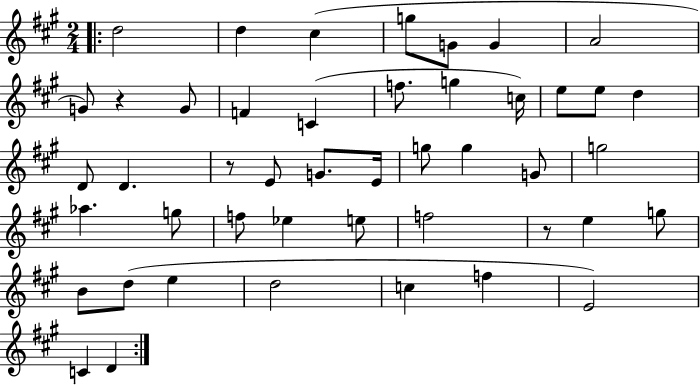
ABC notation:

X:1
T:
M:2/4
L:1/8
K:A
|: d4 | d2 (c2 | =g =G =G2 | A4 |
=G) z2 =G | =F2 (=C2 | =f3/2 =g2 =c/2) | e e d2 |
D D3 | z E =G3/2 E/2 | =g =g2 =G | =g4 |
_a3 =g | =f _e2 =e | =f4 | z e2 =g |
B (d e2 | d4 | =c2 =f2 | E4) |
=C2 D2 :|